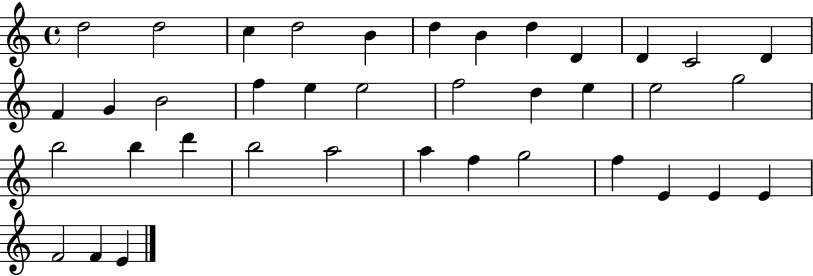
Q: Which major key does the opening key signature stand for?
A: C major